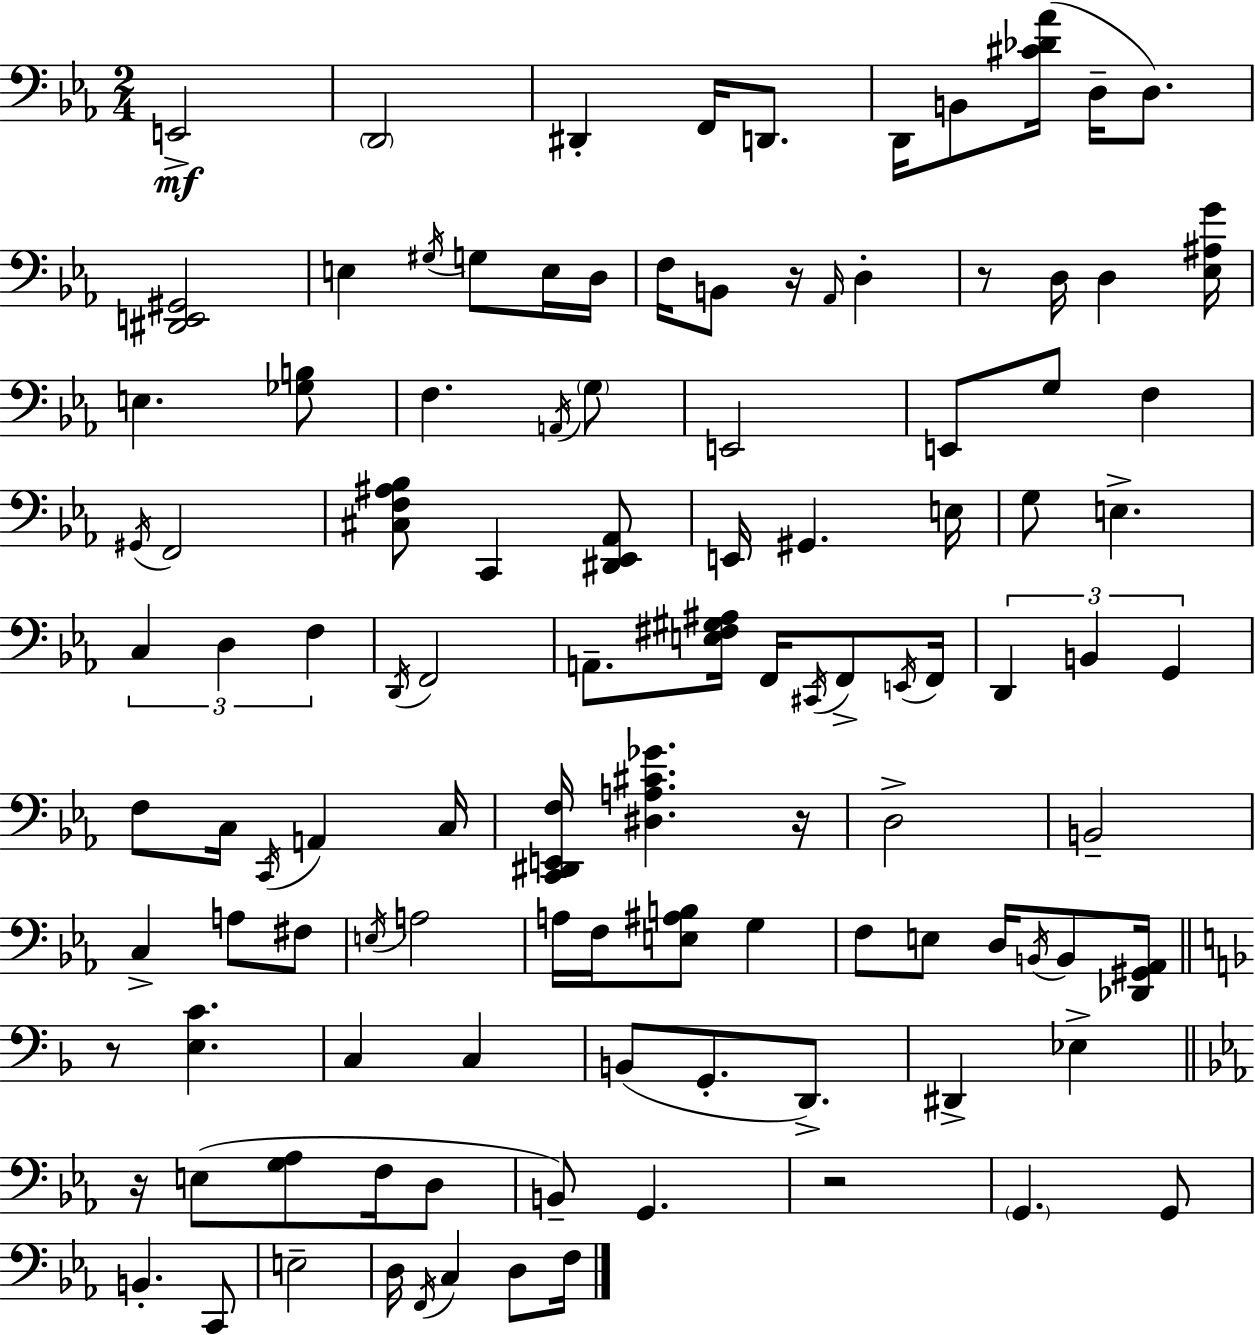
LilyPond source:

{
  \clef bass
  \numericTimeSignature
  \time 2/4
  \key ees \major
  e,2->\mf | \parenthesize d,2 | dis,4-. f,16 d,8. | d,16 b,8 <cis' des' aes'>16( d16-- d8.) | \break <dis, e, gis,>2 | e4 \acciaccatura { gis16 } g8 e16 d16 | f16 b,8 r16 \grace { aes,16 } d4-. | r8 d16 d4 <ees ais g'>16 | \break e4. <ges b>8 | f4. \acciaccatura { a,16 } \parenthesize g8 | e,2 | e,8 g8 f4 | \break \acciaccatura { gis,16 } f,2 | <cis f ais bes>8 c,4 <dis, ees, aes,>8 | e,16 gis,4. e16 | g8 e4.-> | \break \tuplet 3/2 { c4 d4 f4 } | \acciaccatura { d,16 } f,2 | a,8.-- <e fis gis ais>16 f,16 \acciaccatura { cis,16 } f,8-> \acciaccatura { e,16 } f,16 | \tuplet 3/2 { d,4 b,4 g,4 } | \break f8 c16 \acciaccatura { c,16 } a,4 c16 | <c, dis, e, f>16 <dis a cis' ges'>4. r16 | d2-> | b,2-- | \break c4-> a8 fis8 | \acciaccatura { e16 } a2 | a16 f16 <e ais b>8 g4 | f8 e8 d16 \acciaccatura { b,16 } b,8 <des, gis, aes,>16 | \break \bar "||" \break \key f \major r8 <e c'>4. | c4 c4 | b,8( g,8.-. d,8.->) | dis,4-> ees4-> | \break \bar "||" \break \key ees \major r16 e8( <g aes>8 f16 d8 | b,8--) g,4. | r2 | \parenthesize g,4. g,8 | \break b,4.-. c,8 | e2-- | d16 \acciaccatura { f,16 } c4 d8 f16 | \bar "|."
}